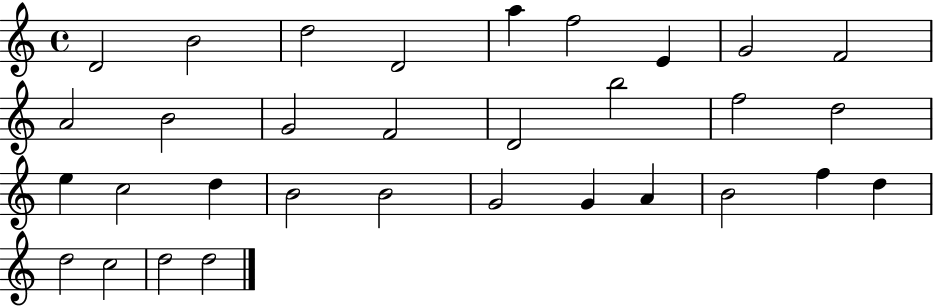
D4/h B4/h D5/h D4/h A5/q F5/h E4/q G4/h F4/h A4/h B4/h G4/h F4/h D4/h B5/h F5/h D5/h E5/q C5/h D5/q B4/h B4/h G4/h G4/q A4/q B4/h F5/q D5/q D5/h C5/h D5/h D5/h